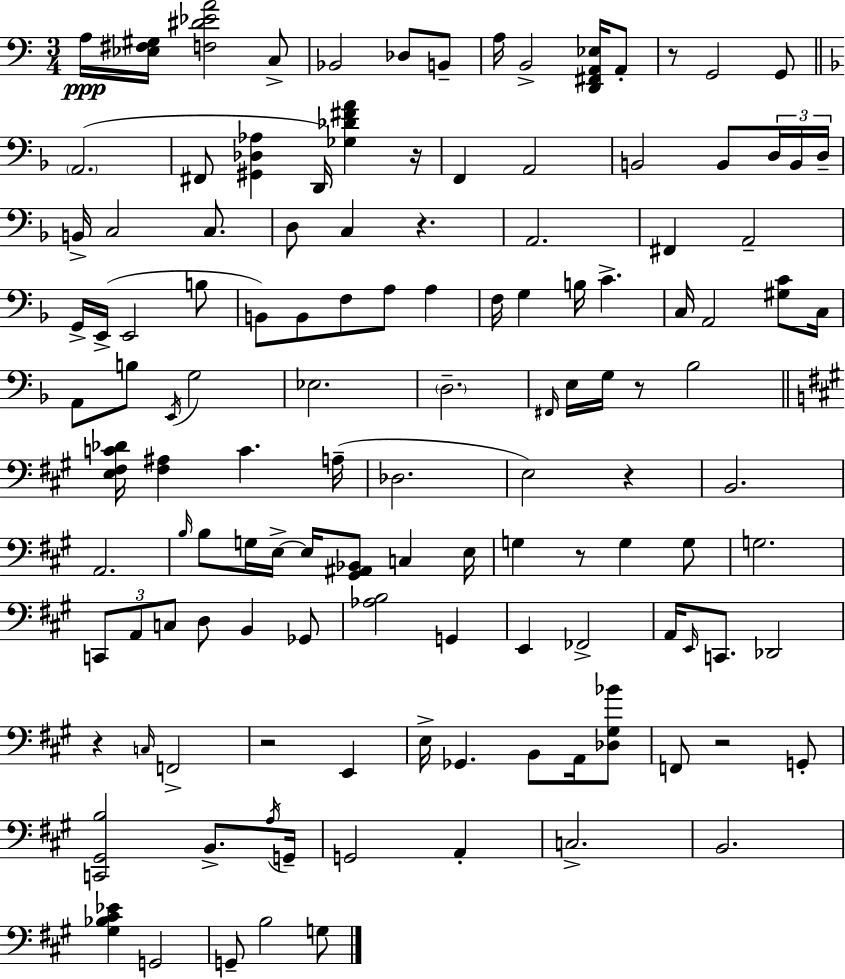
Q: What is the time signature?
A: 3/4